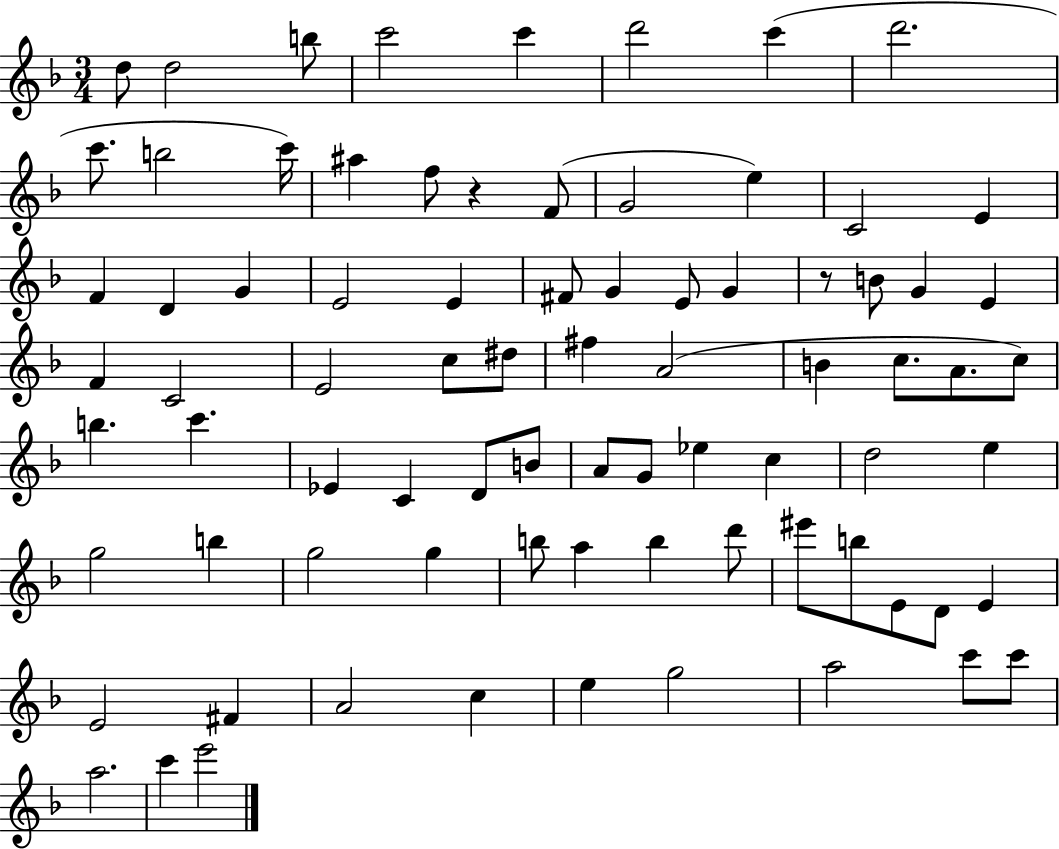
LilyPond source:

{
  \clef treble
  \numericTimeSignature
  \time 3/4
  \key f \major
  d''8 d''2 b''8 | c'''2 c'''4 | d'''2 c'''4( | d'''2. | \break c'''8. b''2 c'''16) | ais''4 f''8 r4 f'8( | g'2 e''4) | c'2 e'4 | \break f'4 d'4 g'4 | e'2 e'4 | fis'8 g'4 e'8 g'4 | r8 b'8 g'4 e'4 | \break f'4 c'2 | e'2 c''8 dis''8 | fis''4 a'2( | b'4 c''8. a'8. c''8) | \break b''4. c'''4. | ees'4 c'4 d'8 b'8 | a'8 g'8 ees''4 c''4 | d''2 e''4 | \break g''2 b''4 | g''2 g''4 | b''8 a''4 b''4 d'''8 | eis'''8 b''8 e'8 d'8 e'4 | \break e'2 fis'4 | a'2 c''4 | e''4 g''2 | a''2 c'''8 c'''8 | \break a''2. | c'''4 e'''2 | \bar "|."
}